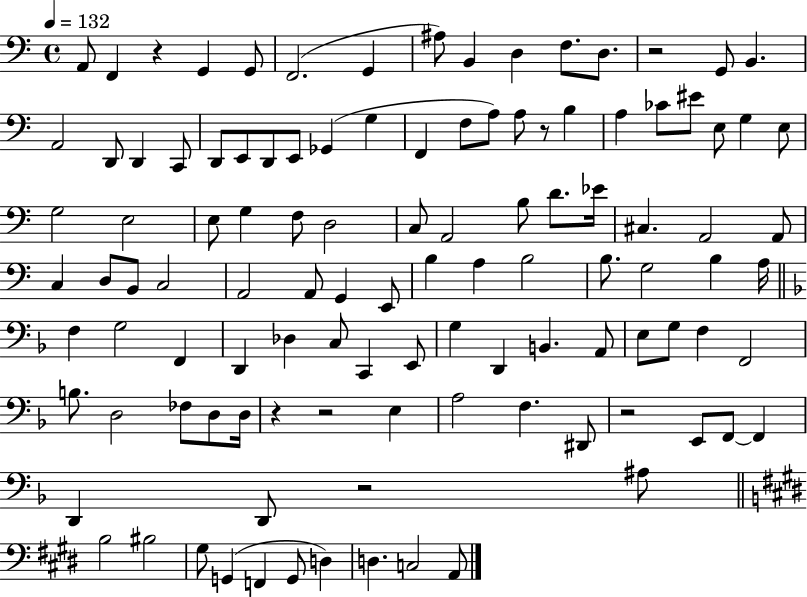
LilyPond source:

{
  \clef bass
  \time 4/4
  \defaultTimeSignature
  \key c \major
  \tempo 4 = 132
  a,8 f,4 r4 g,4 g,8 | f,2.( g,4 | ais8) b,4 d4 f8. d8. | r2 g,8 b,4. | \break a,2 d,8 d,4 c,8 | d,8 e,8 d,8 e,8 ges,4( g4 | f,4 f8 a8) a8 r8 b4 | a4 ces'8 eis'8 e8 g4 e8 | \break g2 e2 | e8 g4 f8 d2 | c8 a,2 b8 d'8. ees'16 | cis4. a,2 a,8 | \break c4 d8 b,8 c2 | a,2 a,8 g,4 e,8 | b4 a4 b2 | b8. g2 b4 a16 | \break \bar "||" \break \key f \major f4 g2 f,4 | d,4 des4 c8 c,4 e,8 | g4 d,4 b,4. a,8 | e8 g8 f4 f,2 | \break b8. d2 fes8 d8 d16 | r4 r2 e4 | a2 f4. dis,8 | r2 e,8 f,8~ f,4 | \break d,4 d,8 r2 ais8 | \bar "||" \break \key e \major b2 bis2 | gis8 g,4( f,4 g,8 d4) | d4. c2 a,8 | \bar "|."
}